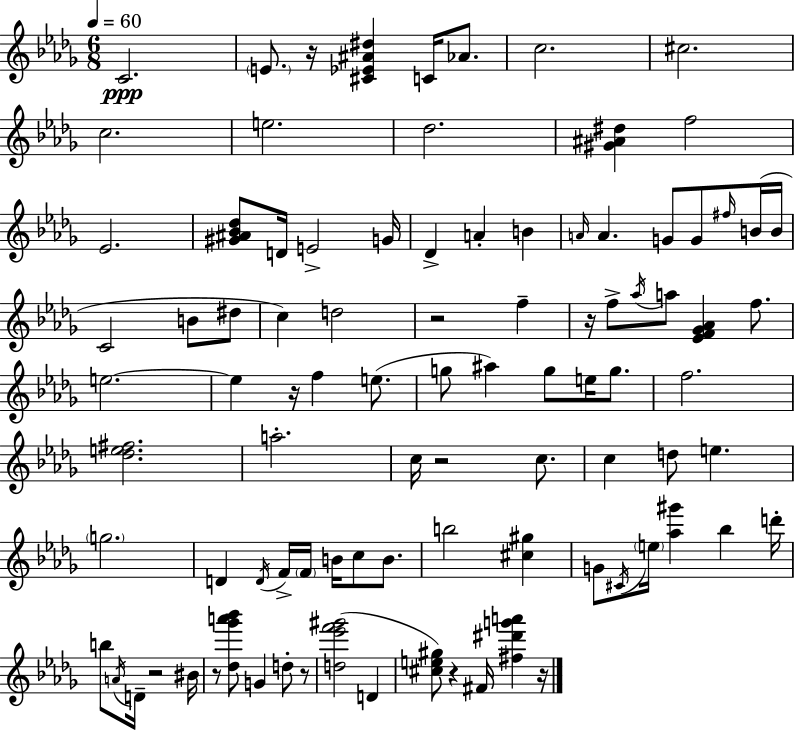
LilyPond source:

{
  \clef treble
  \numericTimeSignature
  \time 6/8
  \key bes \minor
  \tempo 4 = 60
  c'2.\ppp | \parenthesize e'8. r16 <cis' ees' ais' dis''>4 c'16 aes'8. | c''2. | cis''2. | \break c''2. | e''2. | des''2. | <gis' ais' dis''>4 f''2 | \break ees'2. | <gis' ais' bes' des''>8 d'16 e'2-> g'16 | des'4-> a'4-. b'4 | \grace { a'16 } a'4. g'8 g'8 \grace { fis''16 } b'16( b'16 | \break c'2 b'8 dis''8 | c''4) d''2 | r2 f''4-- | r16 f''8-> \acciaccatura { aes''16 } a''8 <ees' f' ges' aes'>4 f''8. | \break e''2.~ | e''4 r16 f''4 e''8.( | g''8 ais''4) g''8 e''16 g''8. | f''2. | \break <des'' e'' fis''>2. | a''2.-. | c''16 r2 c''8. | c''4 d''8 e''4. | \break \parenthesize g''2. | d'4 \acciaccatura { d'16 } f'16-> \parenthesize f'16 b'16 c''8 b'8. | b''2 <cis'' gis''>4 | g'8 \acciaccatura { cis'16 } \parenthesize e''16 <aes'' gis'''>4 bes''4 d'''16-. | \break b''8 \acciaccatura { a'16 } d'16-- r2 bis'16 | r8 <des'' ges''' a''' bes'''>8 g'4 d''8-. r8 | <d'' ees''' f''' gis'''>2( d'4 | <cis'' e'' gis''>8) r4 fis'16 <fis'' dis''' g''' a'''>4 r16 | \break \bar "|."
}